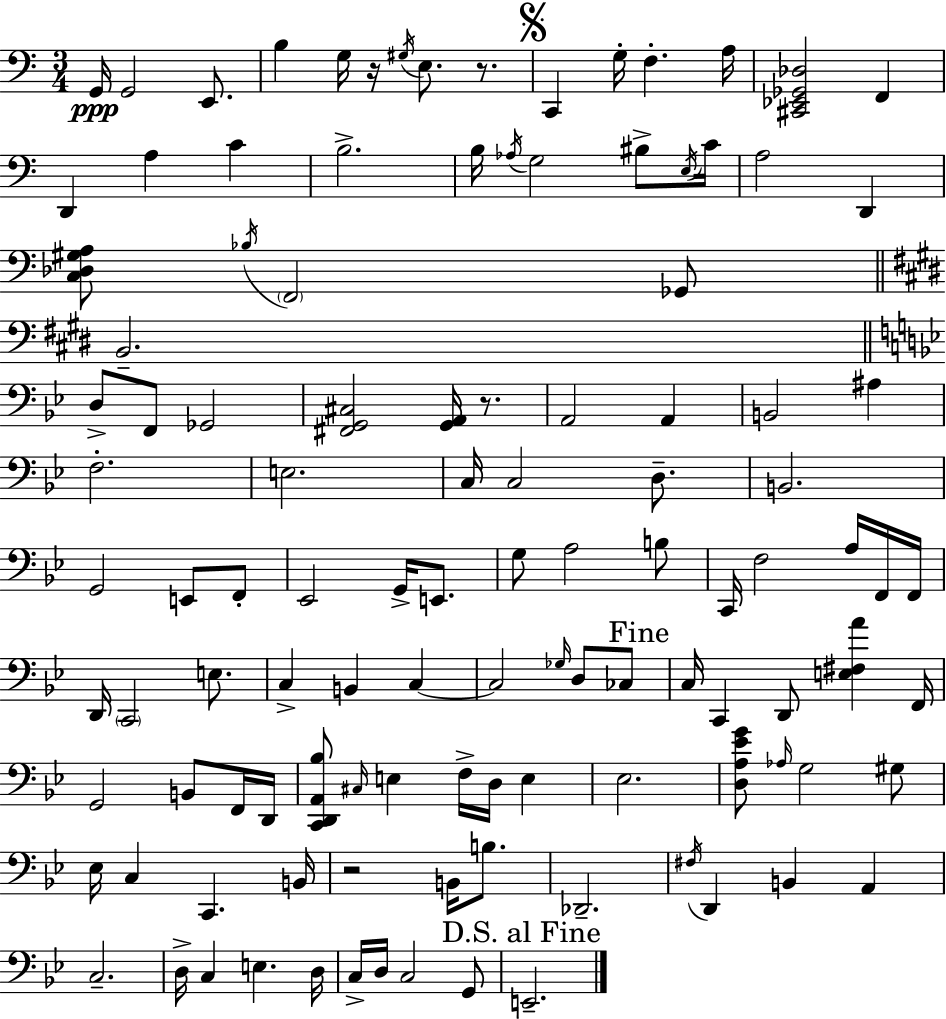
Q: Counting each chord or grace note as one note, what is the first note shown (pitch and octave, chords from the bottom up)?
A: G2